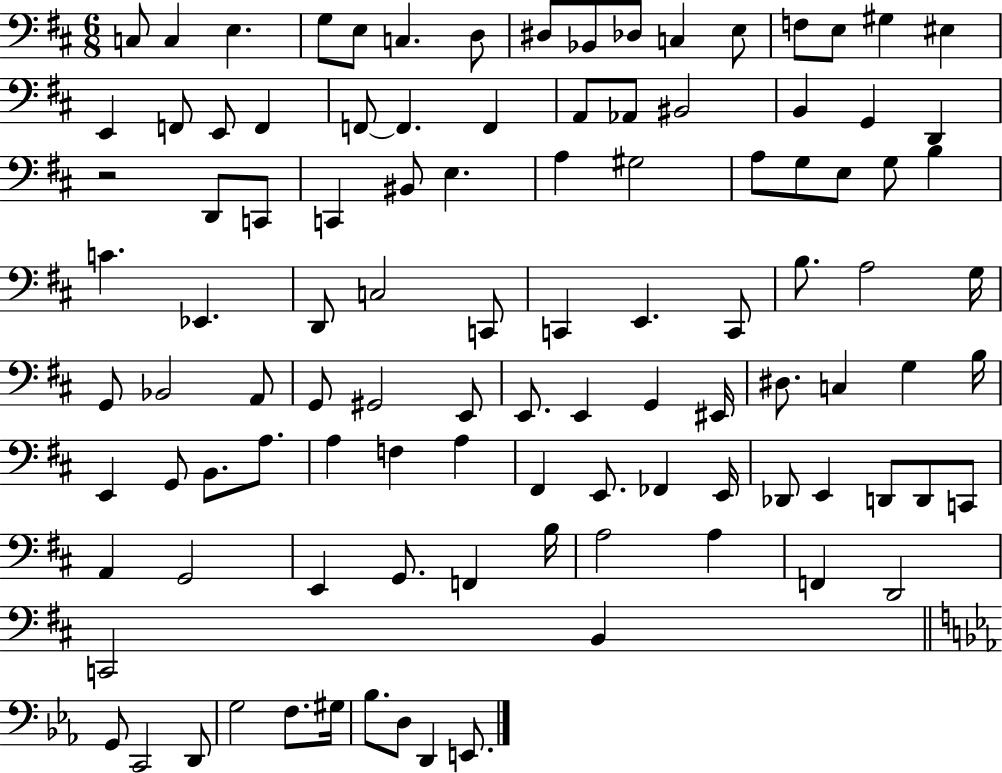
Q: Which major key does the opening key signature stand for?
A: D major